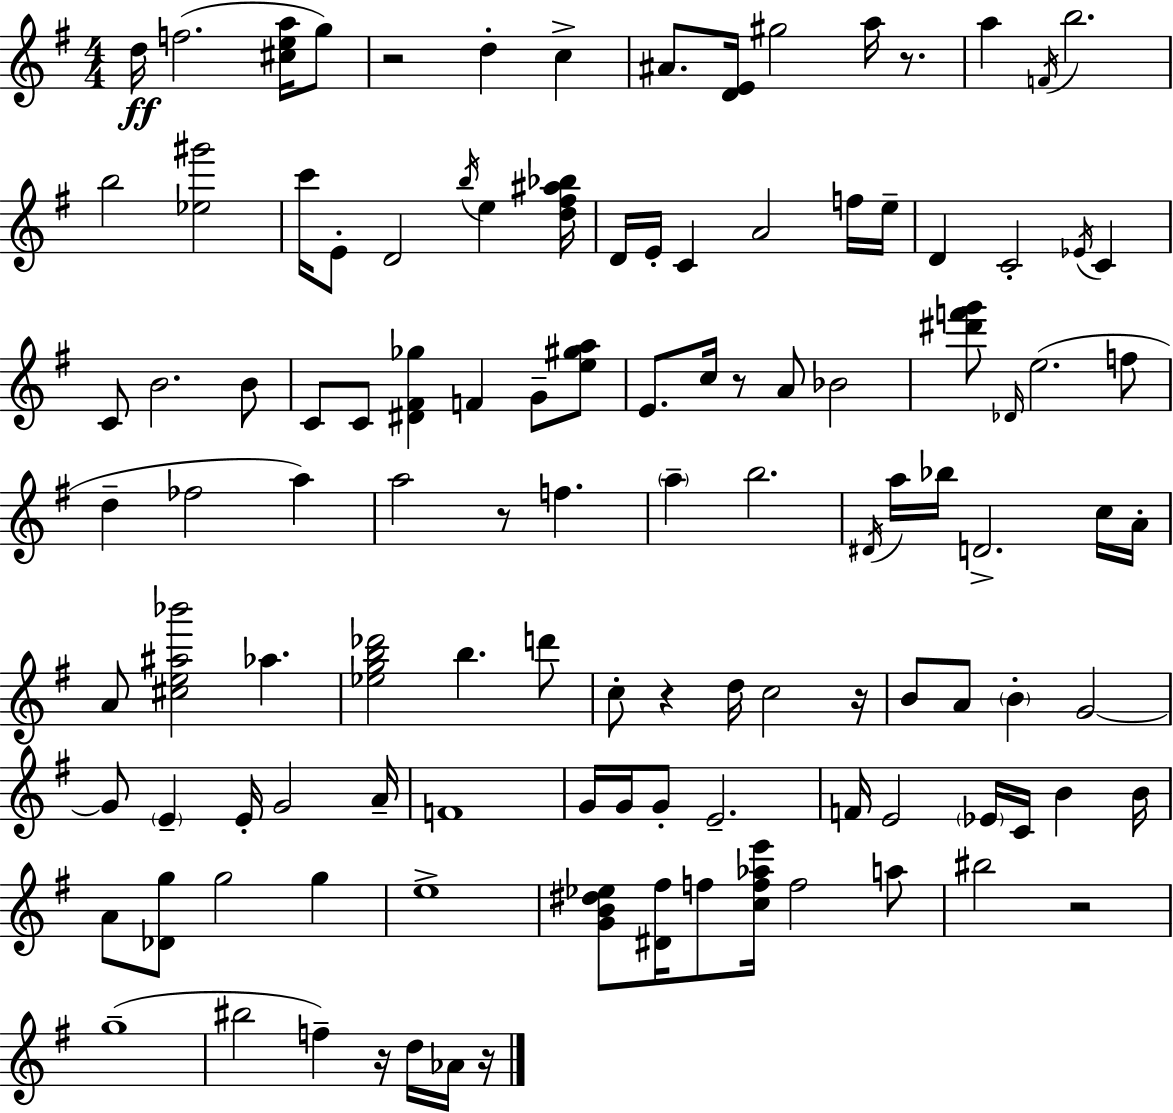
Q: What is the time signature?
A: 4/4